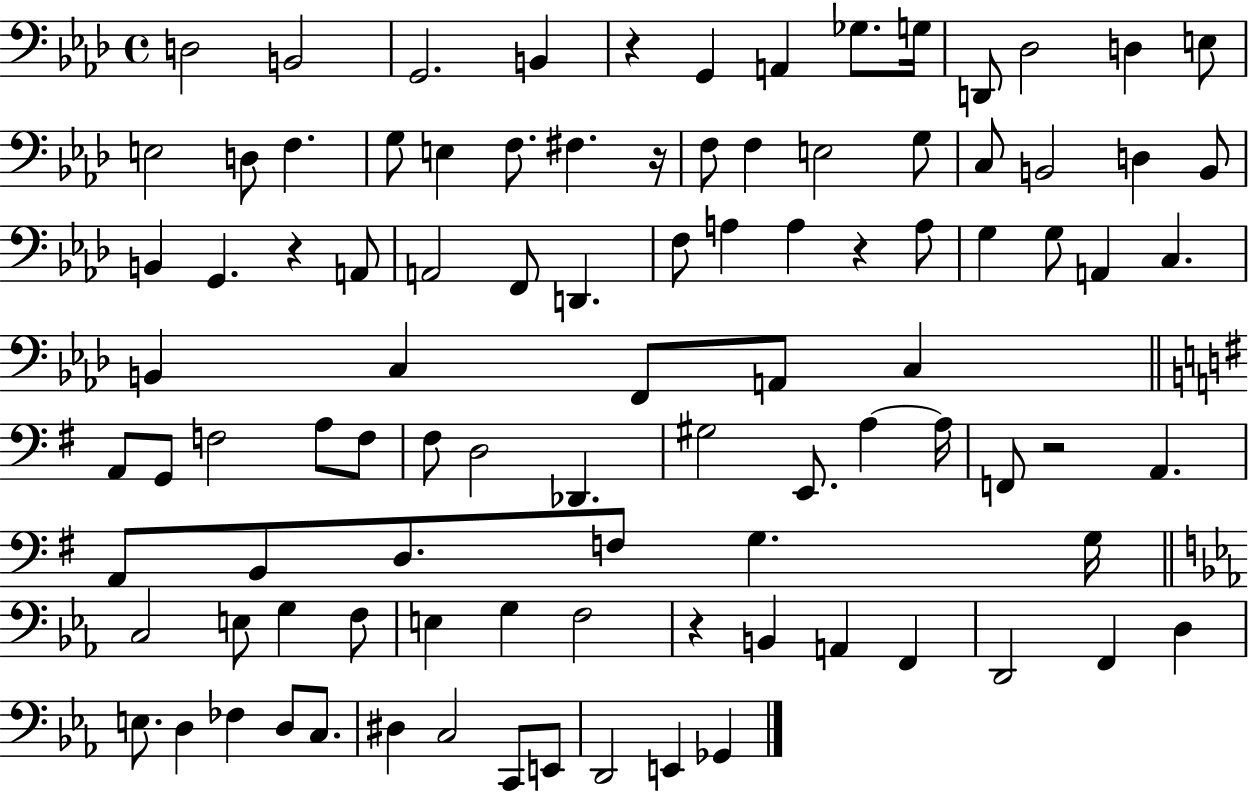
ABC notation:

X:1
T:
M:C
L:1/8
K:Ab clef=bass
=D,4 =B,,4 | G,,6 =B,,2 | z2 G,,2 =A,,2 _G,3/2 =G,/2 | =D,, _D,4 =D,2 =E, |
=E,4 =D, F,3 | G, =E,2 F,3/2 ^F,3 z/2 | F, F,2 =E,4 G, | C, =B,,4 =D,2 =B,, |
=B,,2 G,,3 z2 =A,, | =A,,4 F,, =D,,3 | F, =A,2 =A,2 z2 =A, | G,2 G, =A,,2 C,3 |
=B,,2 C,2 F,, =A,, C,2 ||
K:Em clef=bass
A,, G,, =F,4 A, =F, | F, D,4 _D,,3 | ^G,4 E,,3/2 A,2- A,/2 | =F,, z4 A,,3 |
A,, B,, D,3/2 =F, G,3 G,/2 ||
K:Cm clef=bass
C,4 =E, G,2 F, | =E,2 G,2 F,4 | z2 =B,,2 =A,,2 F,,2 | D,,4 F,,2 D,2 |
=E,3/2 D,2 _F,2 D, C,3/2 | ^D,2 C,4 C,, =E,, | D,,4 =E,,2 _G,,2 |]